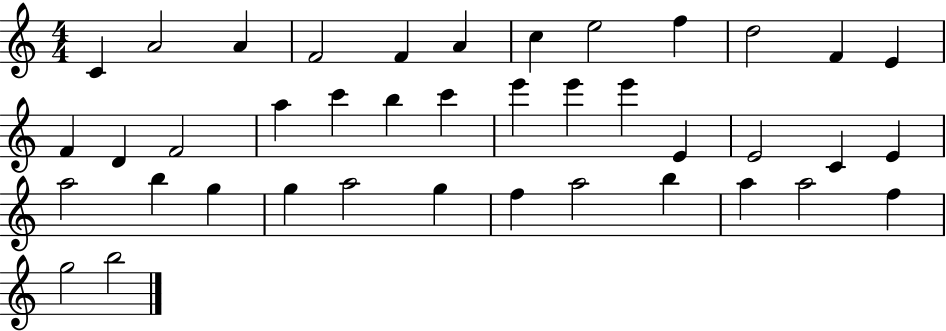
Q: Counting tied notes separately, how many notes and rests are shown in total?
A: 40